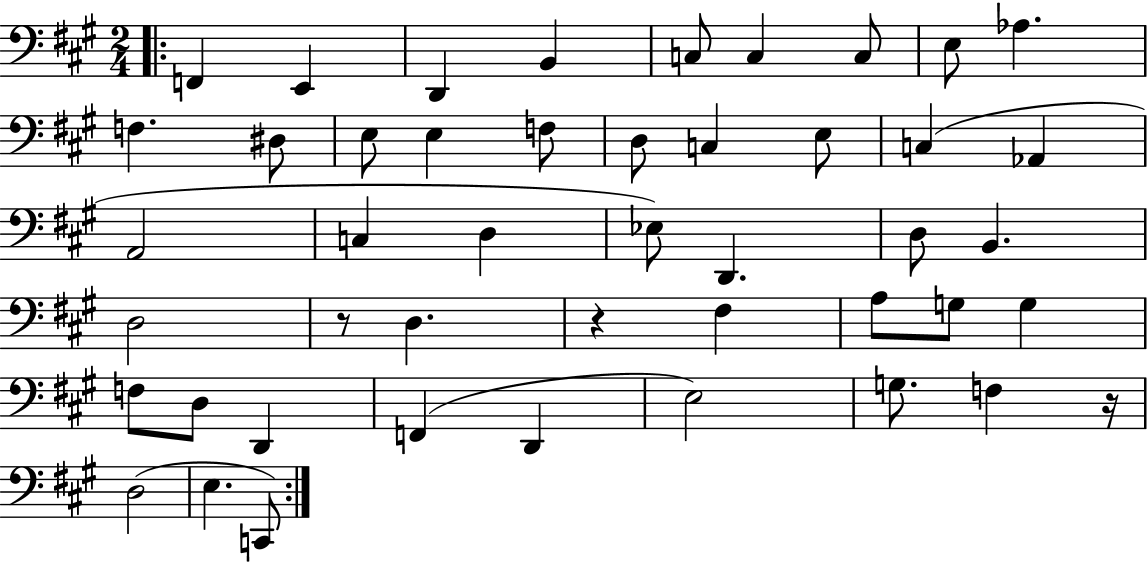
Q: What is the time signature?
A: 2/4